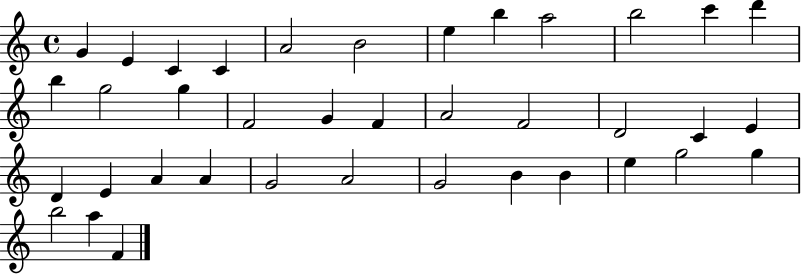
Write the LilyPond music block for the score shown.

{
  \clef treble
  \time 4/4
  \defaultTimeSignature
  \key c \major
  g'4 e'4 c'4 c'4 | a'2 b'2 | e''4 b''4 a''2 | b''2 c'''4 d'''4 | \break b''4 g''2 g''4 | f'2 g'4 f'4 | a'2 f'2 | d'2 c'4 e'4 | \break d'4 e'4 a'4 a'4 | g'2 a'2 | g'2 b'4 b'4 | e''4 g''2 g''4 | \break b''2 a''4 f'4 | \bar "|."
}